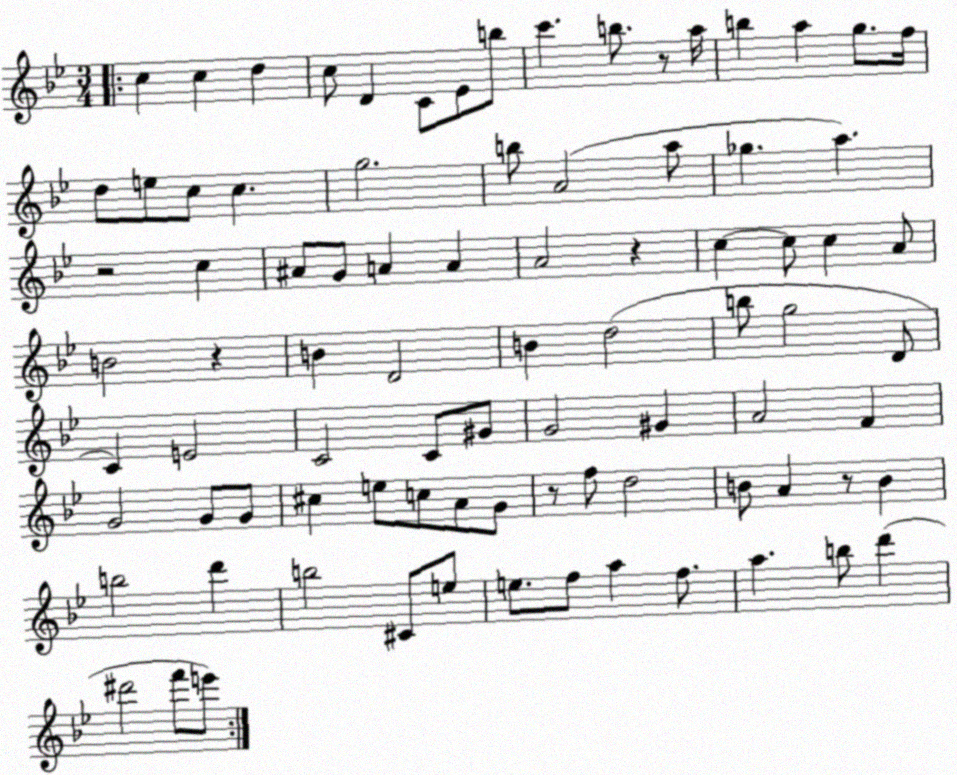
X:1
T:
M:3/4
L:1/8
K:Bb
|: c2 c2 d2 | c D2 C E =b | c'3 =b3/2 z a/2 | =b2 a2 g3/2 f/2 |
d =e c c3 | g6 | =b (A4 a | _g3 a3) |
z4 c2 | ^A G =A2 =A2 | A4 z2 | c2- c c2 A |
=B4 z2 | =B2 D4 | =B2 (d4 | =b g4 D |
C2) =E4 | C4 C ^G | G4 ^G2 | A4 F2 |
G4 G G | ^c2 =e =c A G | z f d4 | =B A2 z =B2 |
=b4 d'2 | =b4 ^C =e | =e3/2 f a2 f3/2 | a3 =b (d'2 |
^d'4 f' =e') :|